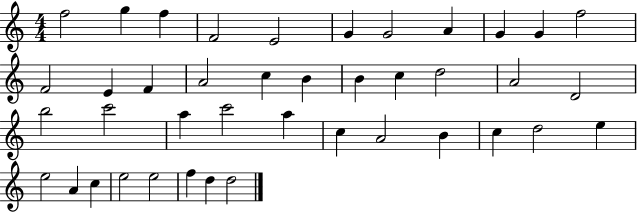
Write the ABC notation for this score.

X:1
T:
M:4/4
L:1/8
K:C
f4 g2 f2 | F4 E4 | G2 G4 A2 | G2 G2 f4 |
F4 E2 F2 | A4 c2 B2 | B2 c2 d4 | A4 D4 |
b4 c'4 | a2 c'4 a2 | c2 A4 B2 | c2 d4 e2 |
e4 A2 c2 | e4 e4 | f2 d2 d4 |]